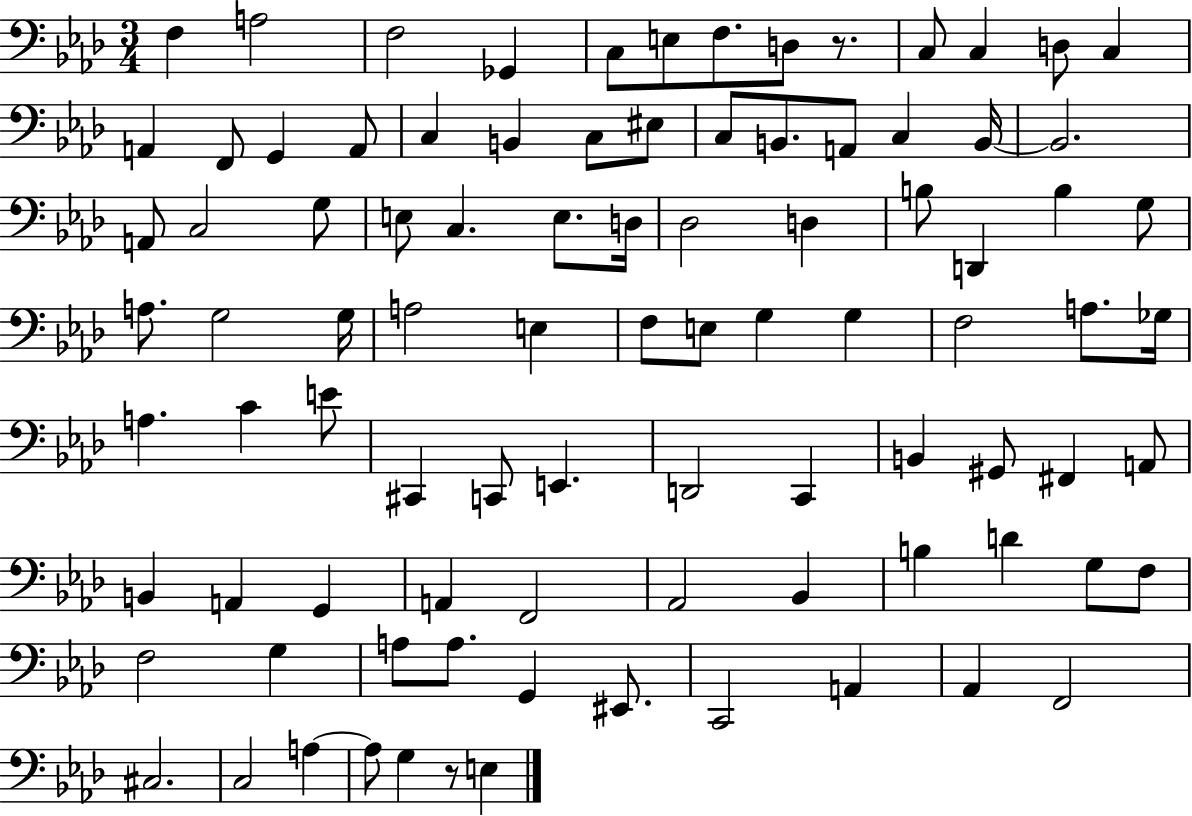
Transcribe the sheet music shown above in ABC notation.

X:1
T:
M:3/4
L:1/8
K:Ab clef=bass
F,2 =A,4 | F,4 _G,,2 | C, =E, F,3/2 =D, z3/2 | C, C,2 =D, C,2 |
=A,,2 F,, G,,2 =A,, | C,2 =B,,2 C, ^E, | C, =B,,3/2 =A,, C,2 =B,,/2- | =B,,6 |
=A,, C,4 G, | =E, C,3 =E,3/2 =D,/2 | D,4 =D,2 | =B, =D,,2 =B,2 G, |
=A,3/2 G,4 G,/2 | =A,4 =E,2 | F, =E, G,2 G,2 | F,4 =A,3/2 _G,/2 |
=A,3 C2 =E | ^C,,2 =C,, =E,,3 | =D,,4 C,,2 | =B,,2 ^G,, ^F,,2 =A,, |
=B,,2 =A,,2 G,,2 | =A,,2 F,,4 | A,,4 B,,2 | =B,2 =D2 G, F, |
F,4 G,2 | =A, =A,3/2 G,,2 ^E,,3/2 | C,,4 =A,,2 | A,,2 F,,4 |
^C,6 | C,4 =A,2- | =A, G,2 z =E,2 |]